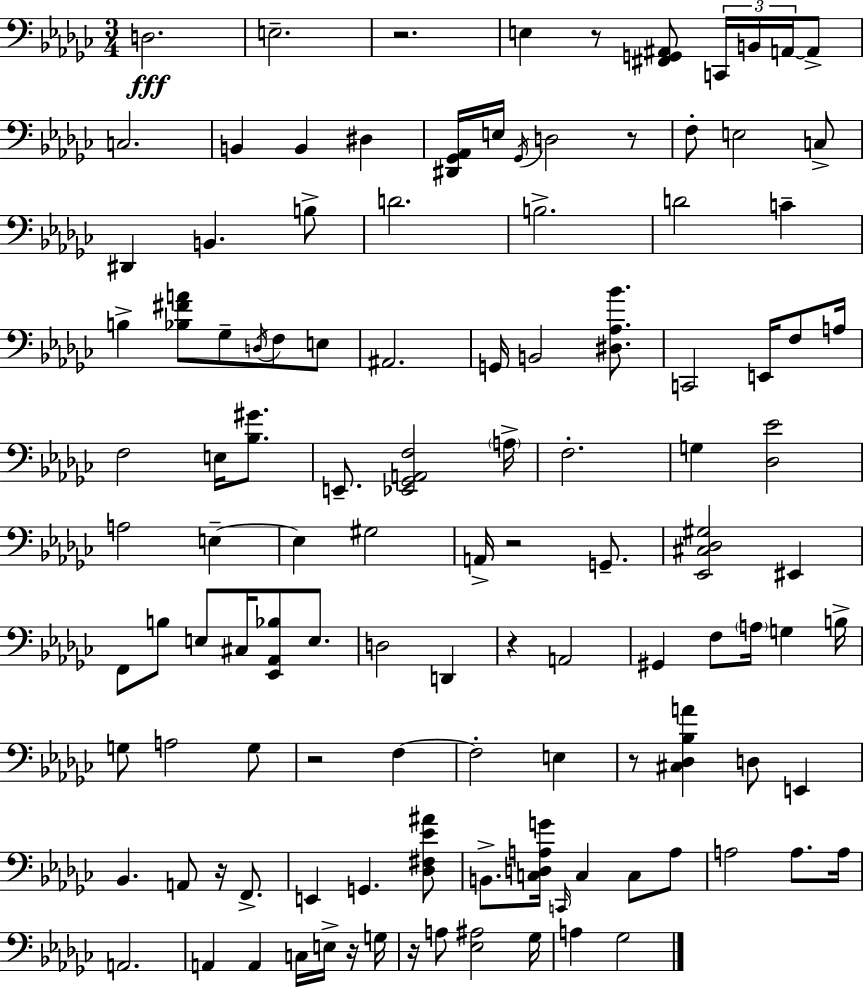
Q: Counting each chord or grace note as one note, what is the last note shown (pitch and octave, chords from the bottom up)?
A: Gb3